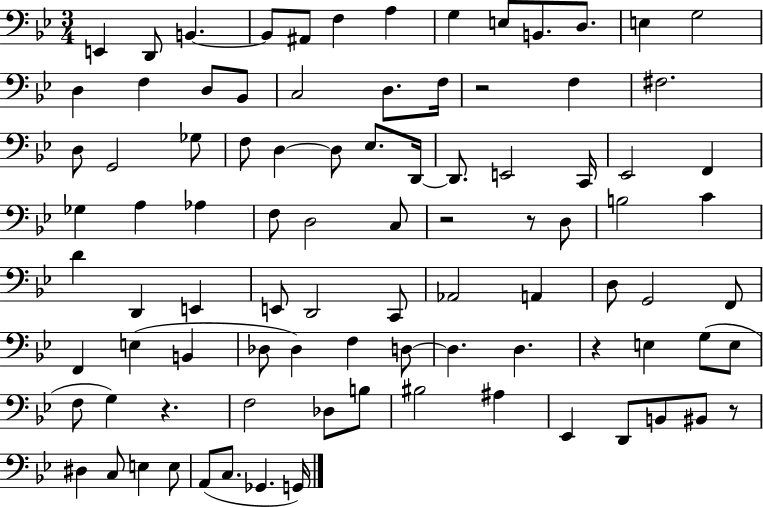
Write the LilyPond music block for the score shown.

{
  \clef bass
  \numericTimeSignature
  \time 3/4
  \key bes \major
  e,4 d,8 b,4.~ | b,8 ais,8 f4 a4 | g4 e8 b,8. d8. | e4 g2 | \break d4 f4 d8 bes,8 | c2 d8. f16 | r2 f4 | fis2. | \break d8 g,2 ges8 | f8 d4~ d8 ees8. d,16~ | d,8. e,2 c,16 | ees,2 f,4 | \break ges4 a4 aes4 | f8 d2 c8 | r2 r8 d8 | b2 c'4 | \break d'4 d,4 e,4 | e,8 d,2 c,8 | aes,2 a,4 | d8 g,2 f,8 | \break f,4 e4( b,4 | des8 des4) f4 d8~ | d4. d4. | r4 e4 g8( e8 | \break f8 g4) r4. | f2 des8 b8 | bis2 ais4 | ees,4 d,8 b,8 bis,8 r8 | \break dis4 c8 e4 e8 | a,8( c8. ges,4. g,16) | \bar "|."
}